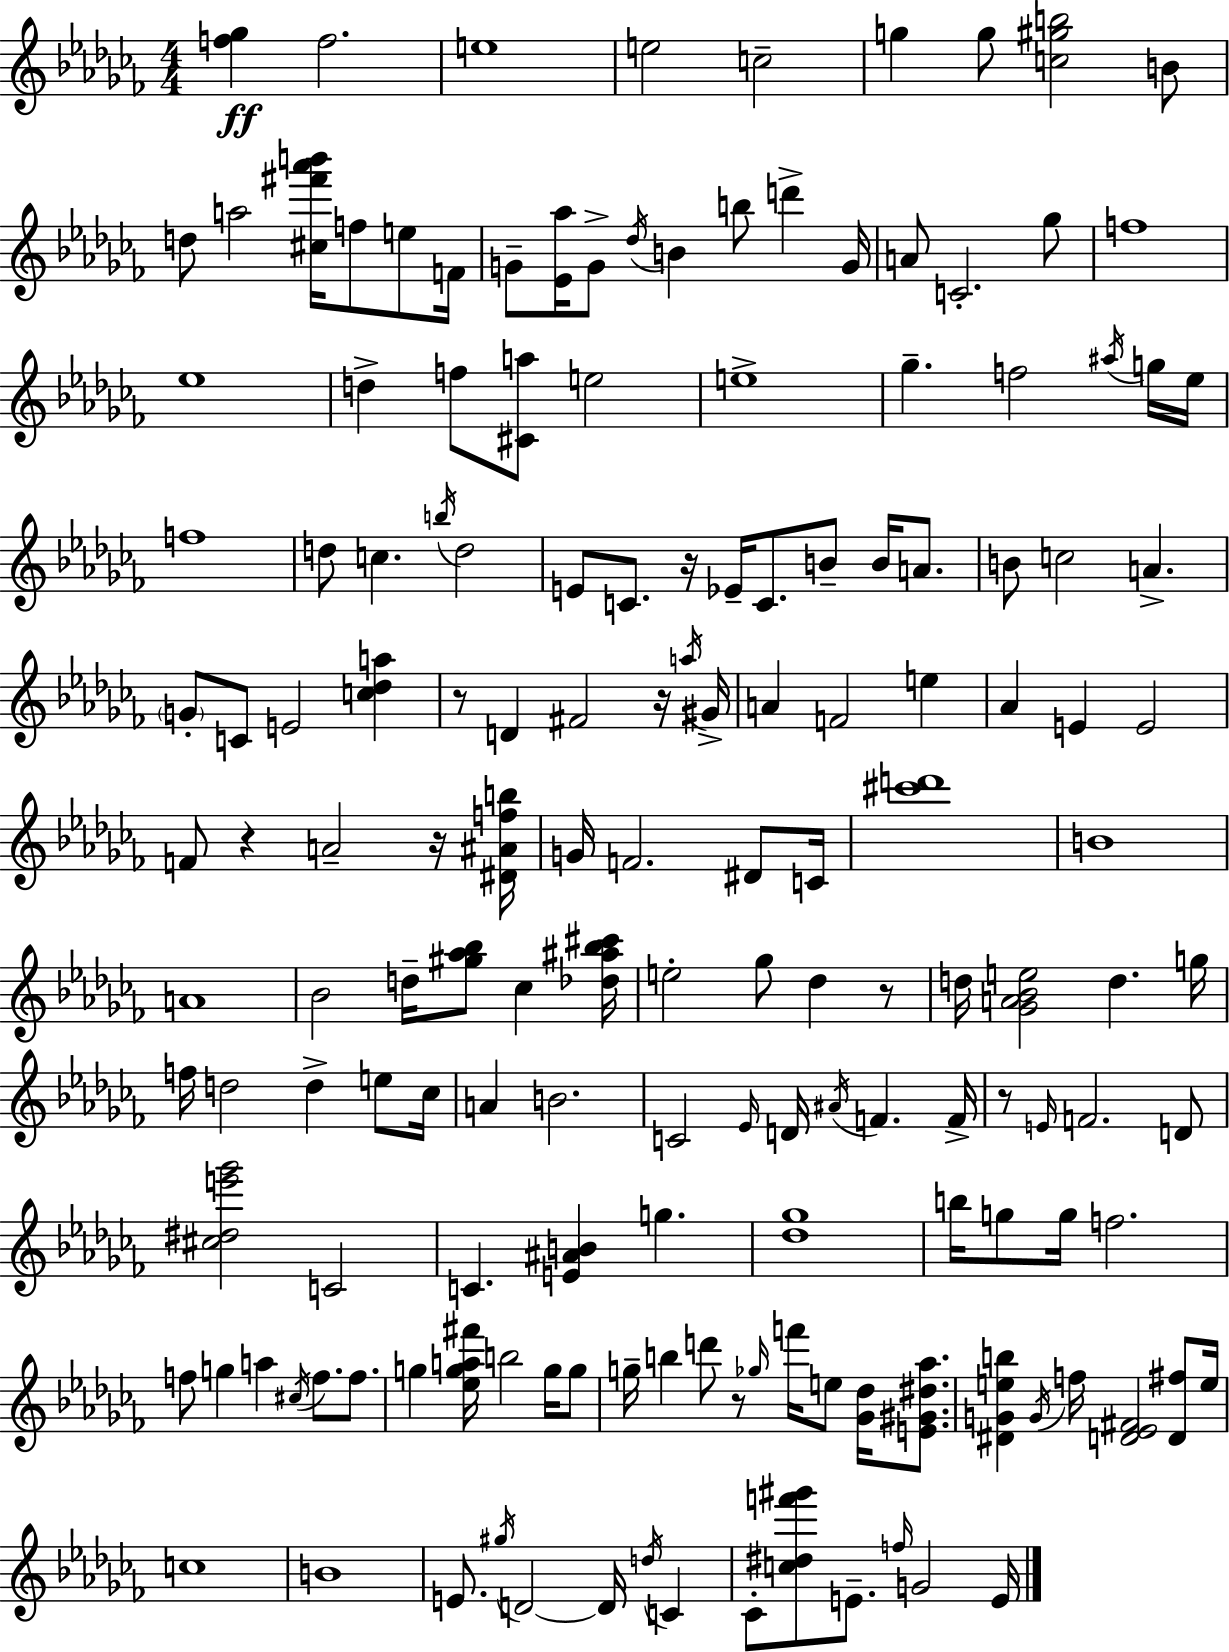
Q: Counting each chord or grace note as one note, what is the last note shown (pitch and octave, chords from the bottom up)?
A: E4